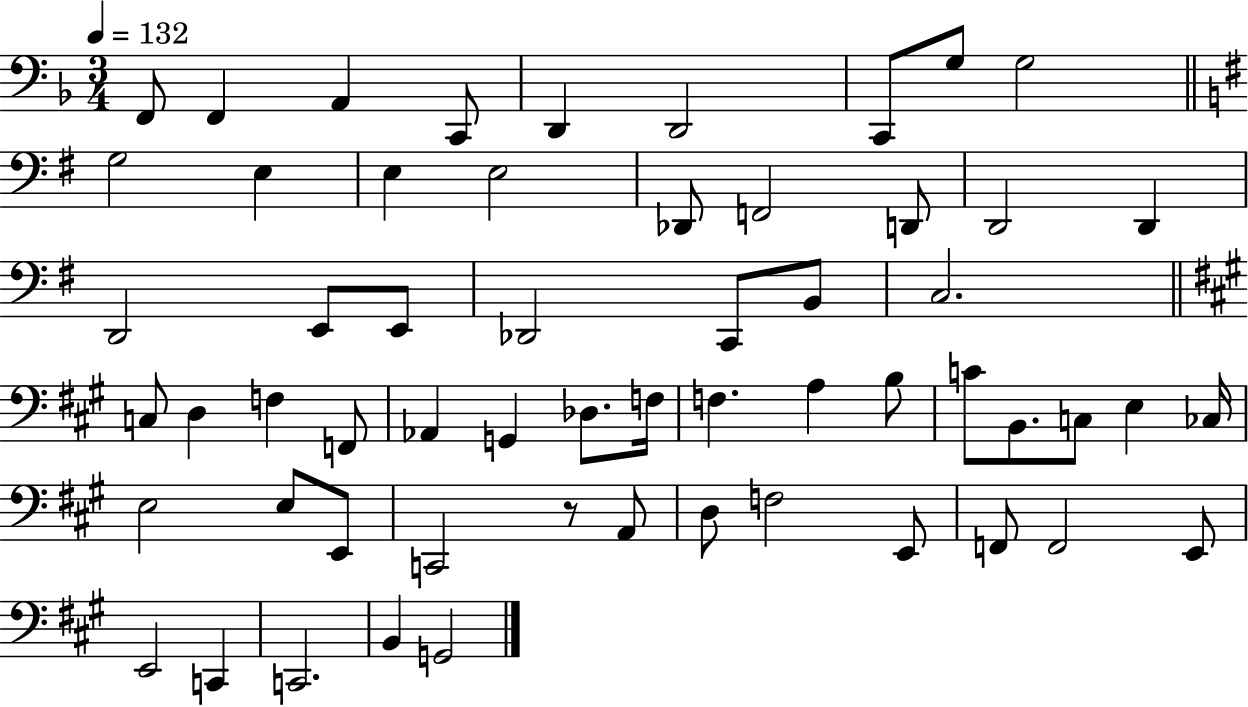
F2/e F2/q A2/q C2/e D2/q D2/h C2/e G3/e G3/h G3/h E3/q E3/q E3/h Db2/e F2/h D2/e D2/h D2/q D2/h E2/e E2/e Db2/h C2/e B2/e C3/h. C3/e D3/q F3/q F2/e Ab2/q G2/q Db3/e. F3/s F3/q. A3/q B3/e C4/e B2/e. C3/e E3/q Cb3/s E3/h E3/e E2/e C2/h R/e A2/e D3/e F3/h E2/e F2/e F2/h E2/e E2/h C2/q C2/h. B2/q G2/h